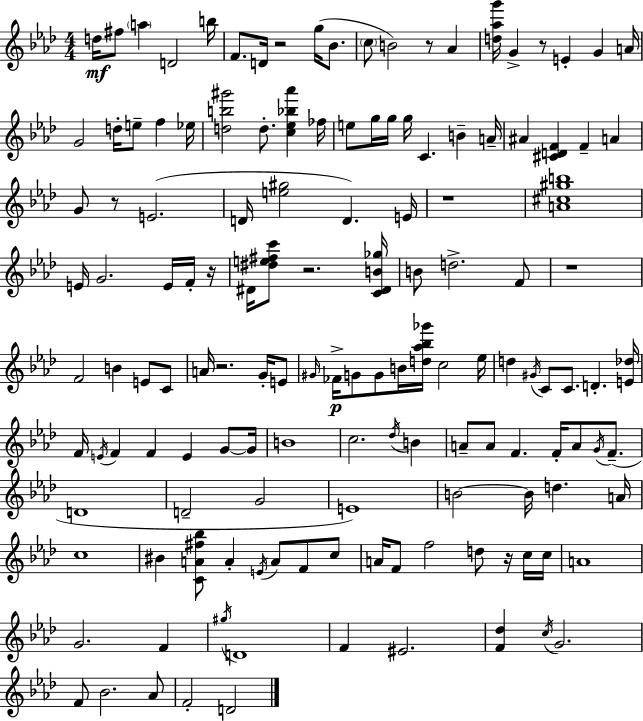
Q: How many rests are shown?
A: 10